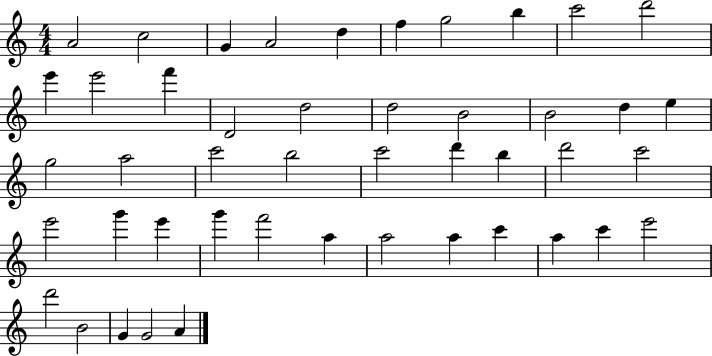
{
  \clef treble
  \numericTimeSignature
  \time 4/4
  \key c \major
  a'2 c''2 | g'4 a'2 d''4 | f''4 g''2 b''4 | c'''2 d'''2 | \break e'''4 e'''2 f'''4 | d'2 d''2 | d''2 b'2 | b'2 d''4 e''4 | \break g''2 a''2 | c'''2 b''2 | c'''2 d'''4 b''4 | d'''2 c'''2 | \break e'''2 g'''4 e'''4 | g'''4 f'''2 a''4 | a''2 a''4 c'''4 | a''4 c'''4 e'''2 | \break d'''2 b'2 | g'4 g'2 a'4 | \bar "|."
}